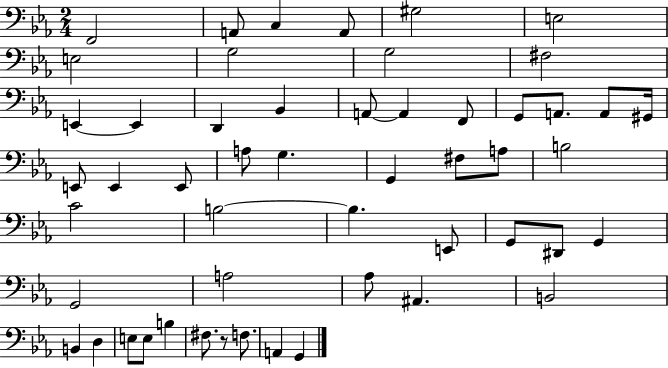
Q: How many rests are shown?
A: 1